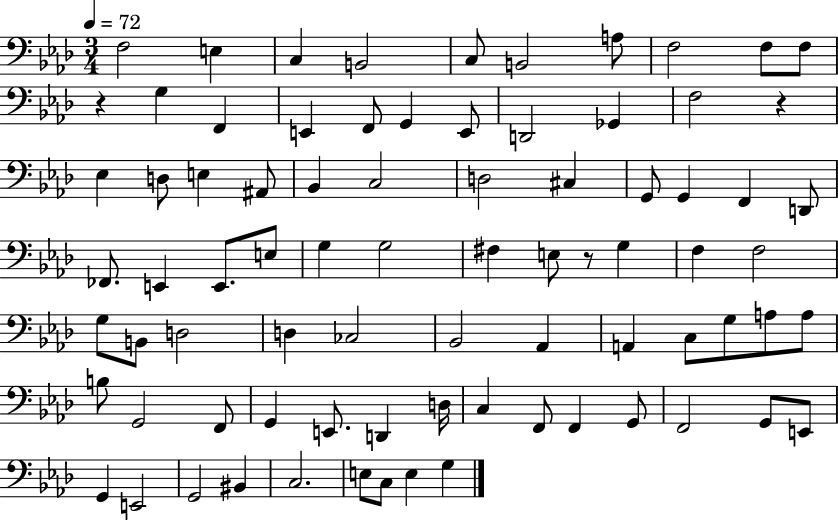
F3/h E3/q C3/q B2/h C3/e B2/h A3/e F3/h F3/e F3/e R/q G3/q F2/q E2/q F2/e G2/q E2/e D2/h Gb2/q F3/h R/q Eb3/q D3/e E3/q A#2/e Bb2/q C3/h D3/h C#3/q G2/e G2/q F2/q D2/e Fb2/e. E2/q E2/e. E3/e G3/q G3/h F#3/q E3/e R/e G3/q F3/q F3/h G3/e B2/e D3/h D3/q Cb3/h Bb2/h Ab2/q A2/q C3/e G3/e A3/e A3/e B3/e G2/h F2/e G2/q E2/e. D2/q D3/s C3/q F2/e F2/q G2/e F2/h G2/e E2/e G2/q E2/h G2/h B#2/q C3/h. E3/e C3/e E3/q G3/q